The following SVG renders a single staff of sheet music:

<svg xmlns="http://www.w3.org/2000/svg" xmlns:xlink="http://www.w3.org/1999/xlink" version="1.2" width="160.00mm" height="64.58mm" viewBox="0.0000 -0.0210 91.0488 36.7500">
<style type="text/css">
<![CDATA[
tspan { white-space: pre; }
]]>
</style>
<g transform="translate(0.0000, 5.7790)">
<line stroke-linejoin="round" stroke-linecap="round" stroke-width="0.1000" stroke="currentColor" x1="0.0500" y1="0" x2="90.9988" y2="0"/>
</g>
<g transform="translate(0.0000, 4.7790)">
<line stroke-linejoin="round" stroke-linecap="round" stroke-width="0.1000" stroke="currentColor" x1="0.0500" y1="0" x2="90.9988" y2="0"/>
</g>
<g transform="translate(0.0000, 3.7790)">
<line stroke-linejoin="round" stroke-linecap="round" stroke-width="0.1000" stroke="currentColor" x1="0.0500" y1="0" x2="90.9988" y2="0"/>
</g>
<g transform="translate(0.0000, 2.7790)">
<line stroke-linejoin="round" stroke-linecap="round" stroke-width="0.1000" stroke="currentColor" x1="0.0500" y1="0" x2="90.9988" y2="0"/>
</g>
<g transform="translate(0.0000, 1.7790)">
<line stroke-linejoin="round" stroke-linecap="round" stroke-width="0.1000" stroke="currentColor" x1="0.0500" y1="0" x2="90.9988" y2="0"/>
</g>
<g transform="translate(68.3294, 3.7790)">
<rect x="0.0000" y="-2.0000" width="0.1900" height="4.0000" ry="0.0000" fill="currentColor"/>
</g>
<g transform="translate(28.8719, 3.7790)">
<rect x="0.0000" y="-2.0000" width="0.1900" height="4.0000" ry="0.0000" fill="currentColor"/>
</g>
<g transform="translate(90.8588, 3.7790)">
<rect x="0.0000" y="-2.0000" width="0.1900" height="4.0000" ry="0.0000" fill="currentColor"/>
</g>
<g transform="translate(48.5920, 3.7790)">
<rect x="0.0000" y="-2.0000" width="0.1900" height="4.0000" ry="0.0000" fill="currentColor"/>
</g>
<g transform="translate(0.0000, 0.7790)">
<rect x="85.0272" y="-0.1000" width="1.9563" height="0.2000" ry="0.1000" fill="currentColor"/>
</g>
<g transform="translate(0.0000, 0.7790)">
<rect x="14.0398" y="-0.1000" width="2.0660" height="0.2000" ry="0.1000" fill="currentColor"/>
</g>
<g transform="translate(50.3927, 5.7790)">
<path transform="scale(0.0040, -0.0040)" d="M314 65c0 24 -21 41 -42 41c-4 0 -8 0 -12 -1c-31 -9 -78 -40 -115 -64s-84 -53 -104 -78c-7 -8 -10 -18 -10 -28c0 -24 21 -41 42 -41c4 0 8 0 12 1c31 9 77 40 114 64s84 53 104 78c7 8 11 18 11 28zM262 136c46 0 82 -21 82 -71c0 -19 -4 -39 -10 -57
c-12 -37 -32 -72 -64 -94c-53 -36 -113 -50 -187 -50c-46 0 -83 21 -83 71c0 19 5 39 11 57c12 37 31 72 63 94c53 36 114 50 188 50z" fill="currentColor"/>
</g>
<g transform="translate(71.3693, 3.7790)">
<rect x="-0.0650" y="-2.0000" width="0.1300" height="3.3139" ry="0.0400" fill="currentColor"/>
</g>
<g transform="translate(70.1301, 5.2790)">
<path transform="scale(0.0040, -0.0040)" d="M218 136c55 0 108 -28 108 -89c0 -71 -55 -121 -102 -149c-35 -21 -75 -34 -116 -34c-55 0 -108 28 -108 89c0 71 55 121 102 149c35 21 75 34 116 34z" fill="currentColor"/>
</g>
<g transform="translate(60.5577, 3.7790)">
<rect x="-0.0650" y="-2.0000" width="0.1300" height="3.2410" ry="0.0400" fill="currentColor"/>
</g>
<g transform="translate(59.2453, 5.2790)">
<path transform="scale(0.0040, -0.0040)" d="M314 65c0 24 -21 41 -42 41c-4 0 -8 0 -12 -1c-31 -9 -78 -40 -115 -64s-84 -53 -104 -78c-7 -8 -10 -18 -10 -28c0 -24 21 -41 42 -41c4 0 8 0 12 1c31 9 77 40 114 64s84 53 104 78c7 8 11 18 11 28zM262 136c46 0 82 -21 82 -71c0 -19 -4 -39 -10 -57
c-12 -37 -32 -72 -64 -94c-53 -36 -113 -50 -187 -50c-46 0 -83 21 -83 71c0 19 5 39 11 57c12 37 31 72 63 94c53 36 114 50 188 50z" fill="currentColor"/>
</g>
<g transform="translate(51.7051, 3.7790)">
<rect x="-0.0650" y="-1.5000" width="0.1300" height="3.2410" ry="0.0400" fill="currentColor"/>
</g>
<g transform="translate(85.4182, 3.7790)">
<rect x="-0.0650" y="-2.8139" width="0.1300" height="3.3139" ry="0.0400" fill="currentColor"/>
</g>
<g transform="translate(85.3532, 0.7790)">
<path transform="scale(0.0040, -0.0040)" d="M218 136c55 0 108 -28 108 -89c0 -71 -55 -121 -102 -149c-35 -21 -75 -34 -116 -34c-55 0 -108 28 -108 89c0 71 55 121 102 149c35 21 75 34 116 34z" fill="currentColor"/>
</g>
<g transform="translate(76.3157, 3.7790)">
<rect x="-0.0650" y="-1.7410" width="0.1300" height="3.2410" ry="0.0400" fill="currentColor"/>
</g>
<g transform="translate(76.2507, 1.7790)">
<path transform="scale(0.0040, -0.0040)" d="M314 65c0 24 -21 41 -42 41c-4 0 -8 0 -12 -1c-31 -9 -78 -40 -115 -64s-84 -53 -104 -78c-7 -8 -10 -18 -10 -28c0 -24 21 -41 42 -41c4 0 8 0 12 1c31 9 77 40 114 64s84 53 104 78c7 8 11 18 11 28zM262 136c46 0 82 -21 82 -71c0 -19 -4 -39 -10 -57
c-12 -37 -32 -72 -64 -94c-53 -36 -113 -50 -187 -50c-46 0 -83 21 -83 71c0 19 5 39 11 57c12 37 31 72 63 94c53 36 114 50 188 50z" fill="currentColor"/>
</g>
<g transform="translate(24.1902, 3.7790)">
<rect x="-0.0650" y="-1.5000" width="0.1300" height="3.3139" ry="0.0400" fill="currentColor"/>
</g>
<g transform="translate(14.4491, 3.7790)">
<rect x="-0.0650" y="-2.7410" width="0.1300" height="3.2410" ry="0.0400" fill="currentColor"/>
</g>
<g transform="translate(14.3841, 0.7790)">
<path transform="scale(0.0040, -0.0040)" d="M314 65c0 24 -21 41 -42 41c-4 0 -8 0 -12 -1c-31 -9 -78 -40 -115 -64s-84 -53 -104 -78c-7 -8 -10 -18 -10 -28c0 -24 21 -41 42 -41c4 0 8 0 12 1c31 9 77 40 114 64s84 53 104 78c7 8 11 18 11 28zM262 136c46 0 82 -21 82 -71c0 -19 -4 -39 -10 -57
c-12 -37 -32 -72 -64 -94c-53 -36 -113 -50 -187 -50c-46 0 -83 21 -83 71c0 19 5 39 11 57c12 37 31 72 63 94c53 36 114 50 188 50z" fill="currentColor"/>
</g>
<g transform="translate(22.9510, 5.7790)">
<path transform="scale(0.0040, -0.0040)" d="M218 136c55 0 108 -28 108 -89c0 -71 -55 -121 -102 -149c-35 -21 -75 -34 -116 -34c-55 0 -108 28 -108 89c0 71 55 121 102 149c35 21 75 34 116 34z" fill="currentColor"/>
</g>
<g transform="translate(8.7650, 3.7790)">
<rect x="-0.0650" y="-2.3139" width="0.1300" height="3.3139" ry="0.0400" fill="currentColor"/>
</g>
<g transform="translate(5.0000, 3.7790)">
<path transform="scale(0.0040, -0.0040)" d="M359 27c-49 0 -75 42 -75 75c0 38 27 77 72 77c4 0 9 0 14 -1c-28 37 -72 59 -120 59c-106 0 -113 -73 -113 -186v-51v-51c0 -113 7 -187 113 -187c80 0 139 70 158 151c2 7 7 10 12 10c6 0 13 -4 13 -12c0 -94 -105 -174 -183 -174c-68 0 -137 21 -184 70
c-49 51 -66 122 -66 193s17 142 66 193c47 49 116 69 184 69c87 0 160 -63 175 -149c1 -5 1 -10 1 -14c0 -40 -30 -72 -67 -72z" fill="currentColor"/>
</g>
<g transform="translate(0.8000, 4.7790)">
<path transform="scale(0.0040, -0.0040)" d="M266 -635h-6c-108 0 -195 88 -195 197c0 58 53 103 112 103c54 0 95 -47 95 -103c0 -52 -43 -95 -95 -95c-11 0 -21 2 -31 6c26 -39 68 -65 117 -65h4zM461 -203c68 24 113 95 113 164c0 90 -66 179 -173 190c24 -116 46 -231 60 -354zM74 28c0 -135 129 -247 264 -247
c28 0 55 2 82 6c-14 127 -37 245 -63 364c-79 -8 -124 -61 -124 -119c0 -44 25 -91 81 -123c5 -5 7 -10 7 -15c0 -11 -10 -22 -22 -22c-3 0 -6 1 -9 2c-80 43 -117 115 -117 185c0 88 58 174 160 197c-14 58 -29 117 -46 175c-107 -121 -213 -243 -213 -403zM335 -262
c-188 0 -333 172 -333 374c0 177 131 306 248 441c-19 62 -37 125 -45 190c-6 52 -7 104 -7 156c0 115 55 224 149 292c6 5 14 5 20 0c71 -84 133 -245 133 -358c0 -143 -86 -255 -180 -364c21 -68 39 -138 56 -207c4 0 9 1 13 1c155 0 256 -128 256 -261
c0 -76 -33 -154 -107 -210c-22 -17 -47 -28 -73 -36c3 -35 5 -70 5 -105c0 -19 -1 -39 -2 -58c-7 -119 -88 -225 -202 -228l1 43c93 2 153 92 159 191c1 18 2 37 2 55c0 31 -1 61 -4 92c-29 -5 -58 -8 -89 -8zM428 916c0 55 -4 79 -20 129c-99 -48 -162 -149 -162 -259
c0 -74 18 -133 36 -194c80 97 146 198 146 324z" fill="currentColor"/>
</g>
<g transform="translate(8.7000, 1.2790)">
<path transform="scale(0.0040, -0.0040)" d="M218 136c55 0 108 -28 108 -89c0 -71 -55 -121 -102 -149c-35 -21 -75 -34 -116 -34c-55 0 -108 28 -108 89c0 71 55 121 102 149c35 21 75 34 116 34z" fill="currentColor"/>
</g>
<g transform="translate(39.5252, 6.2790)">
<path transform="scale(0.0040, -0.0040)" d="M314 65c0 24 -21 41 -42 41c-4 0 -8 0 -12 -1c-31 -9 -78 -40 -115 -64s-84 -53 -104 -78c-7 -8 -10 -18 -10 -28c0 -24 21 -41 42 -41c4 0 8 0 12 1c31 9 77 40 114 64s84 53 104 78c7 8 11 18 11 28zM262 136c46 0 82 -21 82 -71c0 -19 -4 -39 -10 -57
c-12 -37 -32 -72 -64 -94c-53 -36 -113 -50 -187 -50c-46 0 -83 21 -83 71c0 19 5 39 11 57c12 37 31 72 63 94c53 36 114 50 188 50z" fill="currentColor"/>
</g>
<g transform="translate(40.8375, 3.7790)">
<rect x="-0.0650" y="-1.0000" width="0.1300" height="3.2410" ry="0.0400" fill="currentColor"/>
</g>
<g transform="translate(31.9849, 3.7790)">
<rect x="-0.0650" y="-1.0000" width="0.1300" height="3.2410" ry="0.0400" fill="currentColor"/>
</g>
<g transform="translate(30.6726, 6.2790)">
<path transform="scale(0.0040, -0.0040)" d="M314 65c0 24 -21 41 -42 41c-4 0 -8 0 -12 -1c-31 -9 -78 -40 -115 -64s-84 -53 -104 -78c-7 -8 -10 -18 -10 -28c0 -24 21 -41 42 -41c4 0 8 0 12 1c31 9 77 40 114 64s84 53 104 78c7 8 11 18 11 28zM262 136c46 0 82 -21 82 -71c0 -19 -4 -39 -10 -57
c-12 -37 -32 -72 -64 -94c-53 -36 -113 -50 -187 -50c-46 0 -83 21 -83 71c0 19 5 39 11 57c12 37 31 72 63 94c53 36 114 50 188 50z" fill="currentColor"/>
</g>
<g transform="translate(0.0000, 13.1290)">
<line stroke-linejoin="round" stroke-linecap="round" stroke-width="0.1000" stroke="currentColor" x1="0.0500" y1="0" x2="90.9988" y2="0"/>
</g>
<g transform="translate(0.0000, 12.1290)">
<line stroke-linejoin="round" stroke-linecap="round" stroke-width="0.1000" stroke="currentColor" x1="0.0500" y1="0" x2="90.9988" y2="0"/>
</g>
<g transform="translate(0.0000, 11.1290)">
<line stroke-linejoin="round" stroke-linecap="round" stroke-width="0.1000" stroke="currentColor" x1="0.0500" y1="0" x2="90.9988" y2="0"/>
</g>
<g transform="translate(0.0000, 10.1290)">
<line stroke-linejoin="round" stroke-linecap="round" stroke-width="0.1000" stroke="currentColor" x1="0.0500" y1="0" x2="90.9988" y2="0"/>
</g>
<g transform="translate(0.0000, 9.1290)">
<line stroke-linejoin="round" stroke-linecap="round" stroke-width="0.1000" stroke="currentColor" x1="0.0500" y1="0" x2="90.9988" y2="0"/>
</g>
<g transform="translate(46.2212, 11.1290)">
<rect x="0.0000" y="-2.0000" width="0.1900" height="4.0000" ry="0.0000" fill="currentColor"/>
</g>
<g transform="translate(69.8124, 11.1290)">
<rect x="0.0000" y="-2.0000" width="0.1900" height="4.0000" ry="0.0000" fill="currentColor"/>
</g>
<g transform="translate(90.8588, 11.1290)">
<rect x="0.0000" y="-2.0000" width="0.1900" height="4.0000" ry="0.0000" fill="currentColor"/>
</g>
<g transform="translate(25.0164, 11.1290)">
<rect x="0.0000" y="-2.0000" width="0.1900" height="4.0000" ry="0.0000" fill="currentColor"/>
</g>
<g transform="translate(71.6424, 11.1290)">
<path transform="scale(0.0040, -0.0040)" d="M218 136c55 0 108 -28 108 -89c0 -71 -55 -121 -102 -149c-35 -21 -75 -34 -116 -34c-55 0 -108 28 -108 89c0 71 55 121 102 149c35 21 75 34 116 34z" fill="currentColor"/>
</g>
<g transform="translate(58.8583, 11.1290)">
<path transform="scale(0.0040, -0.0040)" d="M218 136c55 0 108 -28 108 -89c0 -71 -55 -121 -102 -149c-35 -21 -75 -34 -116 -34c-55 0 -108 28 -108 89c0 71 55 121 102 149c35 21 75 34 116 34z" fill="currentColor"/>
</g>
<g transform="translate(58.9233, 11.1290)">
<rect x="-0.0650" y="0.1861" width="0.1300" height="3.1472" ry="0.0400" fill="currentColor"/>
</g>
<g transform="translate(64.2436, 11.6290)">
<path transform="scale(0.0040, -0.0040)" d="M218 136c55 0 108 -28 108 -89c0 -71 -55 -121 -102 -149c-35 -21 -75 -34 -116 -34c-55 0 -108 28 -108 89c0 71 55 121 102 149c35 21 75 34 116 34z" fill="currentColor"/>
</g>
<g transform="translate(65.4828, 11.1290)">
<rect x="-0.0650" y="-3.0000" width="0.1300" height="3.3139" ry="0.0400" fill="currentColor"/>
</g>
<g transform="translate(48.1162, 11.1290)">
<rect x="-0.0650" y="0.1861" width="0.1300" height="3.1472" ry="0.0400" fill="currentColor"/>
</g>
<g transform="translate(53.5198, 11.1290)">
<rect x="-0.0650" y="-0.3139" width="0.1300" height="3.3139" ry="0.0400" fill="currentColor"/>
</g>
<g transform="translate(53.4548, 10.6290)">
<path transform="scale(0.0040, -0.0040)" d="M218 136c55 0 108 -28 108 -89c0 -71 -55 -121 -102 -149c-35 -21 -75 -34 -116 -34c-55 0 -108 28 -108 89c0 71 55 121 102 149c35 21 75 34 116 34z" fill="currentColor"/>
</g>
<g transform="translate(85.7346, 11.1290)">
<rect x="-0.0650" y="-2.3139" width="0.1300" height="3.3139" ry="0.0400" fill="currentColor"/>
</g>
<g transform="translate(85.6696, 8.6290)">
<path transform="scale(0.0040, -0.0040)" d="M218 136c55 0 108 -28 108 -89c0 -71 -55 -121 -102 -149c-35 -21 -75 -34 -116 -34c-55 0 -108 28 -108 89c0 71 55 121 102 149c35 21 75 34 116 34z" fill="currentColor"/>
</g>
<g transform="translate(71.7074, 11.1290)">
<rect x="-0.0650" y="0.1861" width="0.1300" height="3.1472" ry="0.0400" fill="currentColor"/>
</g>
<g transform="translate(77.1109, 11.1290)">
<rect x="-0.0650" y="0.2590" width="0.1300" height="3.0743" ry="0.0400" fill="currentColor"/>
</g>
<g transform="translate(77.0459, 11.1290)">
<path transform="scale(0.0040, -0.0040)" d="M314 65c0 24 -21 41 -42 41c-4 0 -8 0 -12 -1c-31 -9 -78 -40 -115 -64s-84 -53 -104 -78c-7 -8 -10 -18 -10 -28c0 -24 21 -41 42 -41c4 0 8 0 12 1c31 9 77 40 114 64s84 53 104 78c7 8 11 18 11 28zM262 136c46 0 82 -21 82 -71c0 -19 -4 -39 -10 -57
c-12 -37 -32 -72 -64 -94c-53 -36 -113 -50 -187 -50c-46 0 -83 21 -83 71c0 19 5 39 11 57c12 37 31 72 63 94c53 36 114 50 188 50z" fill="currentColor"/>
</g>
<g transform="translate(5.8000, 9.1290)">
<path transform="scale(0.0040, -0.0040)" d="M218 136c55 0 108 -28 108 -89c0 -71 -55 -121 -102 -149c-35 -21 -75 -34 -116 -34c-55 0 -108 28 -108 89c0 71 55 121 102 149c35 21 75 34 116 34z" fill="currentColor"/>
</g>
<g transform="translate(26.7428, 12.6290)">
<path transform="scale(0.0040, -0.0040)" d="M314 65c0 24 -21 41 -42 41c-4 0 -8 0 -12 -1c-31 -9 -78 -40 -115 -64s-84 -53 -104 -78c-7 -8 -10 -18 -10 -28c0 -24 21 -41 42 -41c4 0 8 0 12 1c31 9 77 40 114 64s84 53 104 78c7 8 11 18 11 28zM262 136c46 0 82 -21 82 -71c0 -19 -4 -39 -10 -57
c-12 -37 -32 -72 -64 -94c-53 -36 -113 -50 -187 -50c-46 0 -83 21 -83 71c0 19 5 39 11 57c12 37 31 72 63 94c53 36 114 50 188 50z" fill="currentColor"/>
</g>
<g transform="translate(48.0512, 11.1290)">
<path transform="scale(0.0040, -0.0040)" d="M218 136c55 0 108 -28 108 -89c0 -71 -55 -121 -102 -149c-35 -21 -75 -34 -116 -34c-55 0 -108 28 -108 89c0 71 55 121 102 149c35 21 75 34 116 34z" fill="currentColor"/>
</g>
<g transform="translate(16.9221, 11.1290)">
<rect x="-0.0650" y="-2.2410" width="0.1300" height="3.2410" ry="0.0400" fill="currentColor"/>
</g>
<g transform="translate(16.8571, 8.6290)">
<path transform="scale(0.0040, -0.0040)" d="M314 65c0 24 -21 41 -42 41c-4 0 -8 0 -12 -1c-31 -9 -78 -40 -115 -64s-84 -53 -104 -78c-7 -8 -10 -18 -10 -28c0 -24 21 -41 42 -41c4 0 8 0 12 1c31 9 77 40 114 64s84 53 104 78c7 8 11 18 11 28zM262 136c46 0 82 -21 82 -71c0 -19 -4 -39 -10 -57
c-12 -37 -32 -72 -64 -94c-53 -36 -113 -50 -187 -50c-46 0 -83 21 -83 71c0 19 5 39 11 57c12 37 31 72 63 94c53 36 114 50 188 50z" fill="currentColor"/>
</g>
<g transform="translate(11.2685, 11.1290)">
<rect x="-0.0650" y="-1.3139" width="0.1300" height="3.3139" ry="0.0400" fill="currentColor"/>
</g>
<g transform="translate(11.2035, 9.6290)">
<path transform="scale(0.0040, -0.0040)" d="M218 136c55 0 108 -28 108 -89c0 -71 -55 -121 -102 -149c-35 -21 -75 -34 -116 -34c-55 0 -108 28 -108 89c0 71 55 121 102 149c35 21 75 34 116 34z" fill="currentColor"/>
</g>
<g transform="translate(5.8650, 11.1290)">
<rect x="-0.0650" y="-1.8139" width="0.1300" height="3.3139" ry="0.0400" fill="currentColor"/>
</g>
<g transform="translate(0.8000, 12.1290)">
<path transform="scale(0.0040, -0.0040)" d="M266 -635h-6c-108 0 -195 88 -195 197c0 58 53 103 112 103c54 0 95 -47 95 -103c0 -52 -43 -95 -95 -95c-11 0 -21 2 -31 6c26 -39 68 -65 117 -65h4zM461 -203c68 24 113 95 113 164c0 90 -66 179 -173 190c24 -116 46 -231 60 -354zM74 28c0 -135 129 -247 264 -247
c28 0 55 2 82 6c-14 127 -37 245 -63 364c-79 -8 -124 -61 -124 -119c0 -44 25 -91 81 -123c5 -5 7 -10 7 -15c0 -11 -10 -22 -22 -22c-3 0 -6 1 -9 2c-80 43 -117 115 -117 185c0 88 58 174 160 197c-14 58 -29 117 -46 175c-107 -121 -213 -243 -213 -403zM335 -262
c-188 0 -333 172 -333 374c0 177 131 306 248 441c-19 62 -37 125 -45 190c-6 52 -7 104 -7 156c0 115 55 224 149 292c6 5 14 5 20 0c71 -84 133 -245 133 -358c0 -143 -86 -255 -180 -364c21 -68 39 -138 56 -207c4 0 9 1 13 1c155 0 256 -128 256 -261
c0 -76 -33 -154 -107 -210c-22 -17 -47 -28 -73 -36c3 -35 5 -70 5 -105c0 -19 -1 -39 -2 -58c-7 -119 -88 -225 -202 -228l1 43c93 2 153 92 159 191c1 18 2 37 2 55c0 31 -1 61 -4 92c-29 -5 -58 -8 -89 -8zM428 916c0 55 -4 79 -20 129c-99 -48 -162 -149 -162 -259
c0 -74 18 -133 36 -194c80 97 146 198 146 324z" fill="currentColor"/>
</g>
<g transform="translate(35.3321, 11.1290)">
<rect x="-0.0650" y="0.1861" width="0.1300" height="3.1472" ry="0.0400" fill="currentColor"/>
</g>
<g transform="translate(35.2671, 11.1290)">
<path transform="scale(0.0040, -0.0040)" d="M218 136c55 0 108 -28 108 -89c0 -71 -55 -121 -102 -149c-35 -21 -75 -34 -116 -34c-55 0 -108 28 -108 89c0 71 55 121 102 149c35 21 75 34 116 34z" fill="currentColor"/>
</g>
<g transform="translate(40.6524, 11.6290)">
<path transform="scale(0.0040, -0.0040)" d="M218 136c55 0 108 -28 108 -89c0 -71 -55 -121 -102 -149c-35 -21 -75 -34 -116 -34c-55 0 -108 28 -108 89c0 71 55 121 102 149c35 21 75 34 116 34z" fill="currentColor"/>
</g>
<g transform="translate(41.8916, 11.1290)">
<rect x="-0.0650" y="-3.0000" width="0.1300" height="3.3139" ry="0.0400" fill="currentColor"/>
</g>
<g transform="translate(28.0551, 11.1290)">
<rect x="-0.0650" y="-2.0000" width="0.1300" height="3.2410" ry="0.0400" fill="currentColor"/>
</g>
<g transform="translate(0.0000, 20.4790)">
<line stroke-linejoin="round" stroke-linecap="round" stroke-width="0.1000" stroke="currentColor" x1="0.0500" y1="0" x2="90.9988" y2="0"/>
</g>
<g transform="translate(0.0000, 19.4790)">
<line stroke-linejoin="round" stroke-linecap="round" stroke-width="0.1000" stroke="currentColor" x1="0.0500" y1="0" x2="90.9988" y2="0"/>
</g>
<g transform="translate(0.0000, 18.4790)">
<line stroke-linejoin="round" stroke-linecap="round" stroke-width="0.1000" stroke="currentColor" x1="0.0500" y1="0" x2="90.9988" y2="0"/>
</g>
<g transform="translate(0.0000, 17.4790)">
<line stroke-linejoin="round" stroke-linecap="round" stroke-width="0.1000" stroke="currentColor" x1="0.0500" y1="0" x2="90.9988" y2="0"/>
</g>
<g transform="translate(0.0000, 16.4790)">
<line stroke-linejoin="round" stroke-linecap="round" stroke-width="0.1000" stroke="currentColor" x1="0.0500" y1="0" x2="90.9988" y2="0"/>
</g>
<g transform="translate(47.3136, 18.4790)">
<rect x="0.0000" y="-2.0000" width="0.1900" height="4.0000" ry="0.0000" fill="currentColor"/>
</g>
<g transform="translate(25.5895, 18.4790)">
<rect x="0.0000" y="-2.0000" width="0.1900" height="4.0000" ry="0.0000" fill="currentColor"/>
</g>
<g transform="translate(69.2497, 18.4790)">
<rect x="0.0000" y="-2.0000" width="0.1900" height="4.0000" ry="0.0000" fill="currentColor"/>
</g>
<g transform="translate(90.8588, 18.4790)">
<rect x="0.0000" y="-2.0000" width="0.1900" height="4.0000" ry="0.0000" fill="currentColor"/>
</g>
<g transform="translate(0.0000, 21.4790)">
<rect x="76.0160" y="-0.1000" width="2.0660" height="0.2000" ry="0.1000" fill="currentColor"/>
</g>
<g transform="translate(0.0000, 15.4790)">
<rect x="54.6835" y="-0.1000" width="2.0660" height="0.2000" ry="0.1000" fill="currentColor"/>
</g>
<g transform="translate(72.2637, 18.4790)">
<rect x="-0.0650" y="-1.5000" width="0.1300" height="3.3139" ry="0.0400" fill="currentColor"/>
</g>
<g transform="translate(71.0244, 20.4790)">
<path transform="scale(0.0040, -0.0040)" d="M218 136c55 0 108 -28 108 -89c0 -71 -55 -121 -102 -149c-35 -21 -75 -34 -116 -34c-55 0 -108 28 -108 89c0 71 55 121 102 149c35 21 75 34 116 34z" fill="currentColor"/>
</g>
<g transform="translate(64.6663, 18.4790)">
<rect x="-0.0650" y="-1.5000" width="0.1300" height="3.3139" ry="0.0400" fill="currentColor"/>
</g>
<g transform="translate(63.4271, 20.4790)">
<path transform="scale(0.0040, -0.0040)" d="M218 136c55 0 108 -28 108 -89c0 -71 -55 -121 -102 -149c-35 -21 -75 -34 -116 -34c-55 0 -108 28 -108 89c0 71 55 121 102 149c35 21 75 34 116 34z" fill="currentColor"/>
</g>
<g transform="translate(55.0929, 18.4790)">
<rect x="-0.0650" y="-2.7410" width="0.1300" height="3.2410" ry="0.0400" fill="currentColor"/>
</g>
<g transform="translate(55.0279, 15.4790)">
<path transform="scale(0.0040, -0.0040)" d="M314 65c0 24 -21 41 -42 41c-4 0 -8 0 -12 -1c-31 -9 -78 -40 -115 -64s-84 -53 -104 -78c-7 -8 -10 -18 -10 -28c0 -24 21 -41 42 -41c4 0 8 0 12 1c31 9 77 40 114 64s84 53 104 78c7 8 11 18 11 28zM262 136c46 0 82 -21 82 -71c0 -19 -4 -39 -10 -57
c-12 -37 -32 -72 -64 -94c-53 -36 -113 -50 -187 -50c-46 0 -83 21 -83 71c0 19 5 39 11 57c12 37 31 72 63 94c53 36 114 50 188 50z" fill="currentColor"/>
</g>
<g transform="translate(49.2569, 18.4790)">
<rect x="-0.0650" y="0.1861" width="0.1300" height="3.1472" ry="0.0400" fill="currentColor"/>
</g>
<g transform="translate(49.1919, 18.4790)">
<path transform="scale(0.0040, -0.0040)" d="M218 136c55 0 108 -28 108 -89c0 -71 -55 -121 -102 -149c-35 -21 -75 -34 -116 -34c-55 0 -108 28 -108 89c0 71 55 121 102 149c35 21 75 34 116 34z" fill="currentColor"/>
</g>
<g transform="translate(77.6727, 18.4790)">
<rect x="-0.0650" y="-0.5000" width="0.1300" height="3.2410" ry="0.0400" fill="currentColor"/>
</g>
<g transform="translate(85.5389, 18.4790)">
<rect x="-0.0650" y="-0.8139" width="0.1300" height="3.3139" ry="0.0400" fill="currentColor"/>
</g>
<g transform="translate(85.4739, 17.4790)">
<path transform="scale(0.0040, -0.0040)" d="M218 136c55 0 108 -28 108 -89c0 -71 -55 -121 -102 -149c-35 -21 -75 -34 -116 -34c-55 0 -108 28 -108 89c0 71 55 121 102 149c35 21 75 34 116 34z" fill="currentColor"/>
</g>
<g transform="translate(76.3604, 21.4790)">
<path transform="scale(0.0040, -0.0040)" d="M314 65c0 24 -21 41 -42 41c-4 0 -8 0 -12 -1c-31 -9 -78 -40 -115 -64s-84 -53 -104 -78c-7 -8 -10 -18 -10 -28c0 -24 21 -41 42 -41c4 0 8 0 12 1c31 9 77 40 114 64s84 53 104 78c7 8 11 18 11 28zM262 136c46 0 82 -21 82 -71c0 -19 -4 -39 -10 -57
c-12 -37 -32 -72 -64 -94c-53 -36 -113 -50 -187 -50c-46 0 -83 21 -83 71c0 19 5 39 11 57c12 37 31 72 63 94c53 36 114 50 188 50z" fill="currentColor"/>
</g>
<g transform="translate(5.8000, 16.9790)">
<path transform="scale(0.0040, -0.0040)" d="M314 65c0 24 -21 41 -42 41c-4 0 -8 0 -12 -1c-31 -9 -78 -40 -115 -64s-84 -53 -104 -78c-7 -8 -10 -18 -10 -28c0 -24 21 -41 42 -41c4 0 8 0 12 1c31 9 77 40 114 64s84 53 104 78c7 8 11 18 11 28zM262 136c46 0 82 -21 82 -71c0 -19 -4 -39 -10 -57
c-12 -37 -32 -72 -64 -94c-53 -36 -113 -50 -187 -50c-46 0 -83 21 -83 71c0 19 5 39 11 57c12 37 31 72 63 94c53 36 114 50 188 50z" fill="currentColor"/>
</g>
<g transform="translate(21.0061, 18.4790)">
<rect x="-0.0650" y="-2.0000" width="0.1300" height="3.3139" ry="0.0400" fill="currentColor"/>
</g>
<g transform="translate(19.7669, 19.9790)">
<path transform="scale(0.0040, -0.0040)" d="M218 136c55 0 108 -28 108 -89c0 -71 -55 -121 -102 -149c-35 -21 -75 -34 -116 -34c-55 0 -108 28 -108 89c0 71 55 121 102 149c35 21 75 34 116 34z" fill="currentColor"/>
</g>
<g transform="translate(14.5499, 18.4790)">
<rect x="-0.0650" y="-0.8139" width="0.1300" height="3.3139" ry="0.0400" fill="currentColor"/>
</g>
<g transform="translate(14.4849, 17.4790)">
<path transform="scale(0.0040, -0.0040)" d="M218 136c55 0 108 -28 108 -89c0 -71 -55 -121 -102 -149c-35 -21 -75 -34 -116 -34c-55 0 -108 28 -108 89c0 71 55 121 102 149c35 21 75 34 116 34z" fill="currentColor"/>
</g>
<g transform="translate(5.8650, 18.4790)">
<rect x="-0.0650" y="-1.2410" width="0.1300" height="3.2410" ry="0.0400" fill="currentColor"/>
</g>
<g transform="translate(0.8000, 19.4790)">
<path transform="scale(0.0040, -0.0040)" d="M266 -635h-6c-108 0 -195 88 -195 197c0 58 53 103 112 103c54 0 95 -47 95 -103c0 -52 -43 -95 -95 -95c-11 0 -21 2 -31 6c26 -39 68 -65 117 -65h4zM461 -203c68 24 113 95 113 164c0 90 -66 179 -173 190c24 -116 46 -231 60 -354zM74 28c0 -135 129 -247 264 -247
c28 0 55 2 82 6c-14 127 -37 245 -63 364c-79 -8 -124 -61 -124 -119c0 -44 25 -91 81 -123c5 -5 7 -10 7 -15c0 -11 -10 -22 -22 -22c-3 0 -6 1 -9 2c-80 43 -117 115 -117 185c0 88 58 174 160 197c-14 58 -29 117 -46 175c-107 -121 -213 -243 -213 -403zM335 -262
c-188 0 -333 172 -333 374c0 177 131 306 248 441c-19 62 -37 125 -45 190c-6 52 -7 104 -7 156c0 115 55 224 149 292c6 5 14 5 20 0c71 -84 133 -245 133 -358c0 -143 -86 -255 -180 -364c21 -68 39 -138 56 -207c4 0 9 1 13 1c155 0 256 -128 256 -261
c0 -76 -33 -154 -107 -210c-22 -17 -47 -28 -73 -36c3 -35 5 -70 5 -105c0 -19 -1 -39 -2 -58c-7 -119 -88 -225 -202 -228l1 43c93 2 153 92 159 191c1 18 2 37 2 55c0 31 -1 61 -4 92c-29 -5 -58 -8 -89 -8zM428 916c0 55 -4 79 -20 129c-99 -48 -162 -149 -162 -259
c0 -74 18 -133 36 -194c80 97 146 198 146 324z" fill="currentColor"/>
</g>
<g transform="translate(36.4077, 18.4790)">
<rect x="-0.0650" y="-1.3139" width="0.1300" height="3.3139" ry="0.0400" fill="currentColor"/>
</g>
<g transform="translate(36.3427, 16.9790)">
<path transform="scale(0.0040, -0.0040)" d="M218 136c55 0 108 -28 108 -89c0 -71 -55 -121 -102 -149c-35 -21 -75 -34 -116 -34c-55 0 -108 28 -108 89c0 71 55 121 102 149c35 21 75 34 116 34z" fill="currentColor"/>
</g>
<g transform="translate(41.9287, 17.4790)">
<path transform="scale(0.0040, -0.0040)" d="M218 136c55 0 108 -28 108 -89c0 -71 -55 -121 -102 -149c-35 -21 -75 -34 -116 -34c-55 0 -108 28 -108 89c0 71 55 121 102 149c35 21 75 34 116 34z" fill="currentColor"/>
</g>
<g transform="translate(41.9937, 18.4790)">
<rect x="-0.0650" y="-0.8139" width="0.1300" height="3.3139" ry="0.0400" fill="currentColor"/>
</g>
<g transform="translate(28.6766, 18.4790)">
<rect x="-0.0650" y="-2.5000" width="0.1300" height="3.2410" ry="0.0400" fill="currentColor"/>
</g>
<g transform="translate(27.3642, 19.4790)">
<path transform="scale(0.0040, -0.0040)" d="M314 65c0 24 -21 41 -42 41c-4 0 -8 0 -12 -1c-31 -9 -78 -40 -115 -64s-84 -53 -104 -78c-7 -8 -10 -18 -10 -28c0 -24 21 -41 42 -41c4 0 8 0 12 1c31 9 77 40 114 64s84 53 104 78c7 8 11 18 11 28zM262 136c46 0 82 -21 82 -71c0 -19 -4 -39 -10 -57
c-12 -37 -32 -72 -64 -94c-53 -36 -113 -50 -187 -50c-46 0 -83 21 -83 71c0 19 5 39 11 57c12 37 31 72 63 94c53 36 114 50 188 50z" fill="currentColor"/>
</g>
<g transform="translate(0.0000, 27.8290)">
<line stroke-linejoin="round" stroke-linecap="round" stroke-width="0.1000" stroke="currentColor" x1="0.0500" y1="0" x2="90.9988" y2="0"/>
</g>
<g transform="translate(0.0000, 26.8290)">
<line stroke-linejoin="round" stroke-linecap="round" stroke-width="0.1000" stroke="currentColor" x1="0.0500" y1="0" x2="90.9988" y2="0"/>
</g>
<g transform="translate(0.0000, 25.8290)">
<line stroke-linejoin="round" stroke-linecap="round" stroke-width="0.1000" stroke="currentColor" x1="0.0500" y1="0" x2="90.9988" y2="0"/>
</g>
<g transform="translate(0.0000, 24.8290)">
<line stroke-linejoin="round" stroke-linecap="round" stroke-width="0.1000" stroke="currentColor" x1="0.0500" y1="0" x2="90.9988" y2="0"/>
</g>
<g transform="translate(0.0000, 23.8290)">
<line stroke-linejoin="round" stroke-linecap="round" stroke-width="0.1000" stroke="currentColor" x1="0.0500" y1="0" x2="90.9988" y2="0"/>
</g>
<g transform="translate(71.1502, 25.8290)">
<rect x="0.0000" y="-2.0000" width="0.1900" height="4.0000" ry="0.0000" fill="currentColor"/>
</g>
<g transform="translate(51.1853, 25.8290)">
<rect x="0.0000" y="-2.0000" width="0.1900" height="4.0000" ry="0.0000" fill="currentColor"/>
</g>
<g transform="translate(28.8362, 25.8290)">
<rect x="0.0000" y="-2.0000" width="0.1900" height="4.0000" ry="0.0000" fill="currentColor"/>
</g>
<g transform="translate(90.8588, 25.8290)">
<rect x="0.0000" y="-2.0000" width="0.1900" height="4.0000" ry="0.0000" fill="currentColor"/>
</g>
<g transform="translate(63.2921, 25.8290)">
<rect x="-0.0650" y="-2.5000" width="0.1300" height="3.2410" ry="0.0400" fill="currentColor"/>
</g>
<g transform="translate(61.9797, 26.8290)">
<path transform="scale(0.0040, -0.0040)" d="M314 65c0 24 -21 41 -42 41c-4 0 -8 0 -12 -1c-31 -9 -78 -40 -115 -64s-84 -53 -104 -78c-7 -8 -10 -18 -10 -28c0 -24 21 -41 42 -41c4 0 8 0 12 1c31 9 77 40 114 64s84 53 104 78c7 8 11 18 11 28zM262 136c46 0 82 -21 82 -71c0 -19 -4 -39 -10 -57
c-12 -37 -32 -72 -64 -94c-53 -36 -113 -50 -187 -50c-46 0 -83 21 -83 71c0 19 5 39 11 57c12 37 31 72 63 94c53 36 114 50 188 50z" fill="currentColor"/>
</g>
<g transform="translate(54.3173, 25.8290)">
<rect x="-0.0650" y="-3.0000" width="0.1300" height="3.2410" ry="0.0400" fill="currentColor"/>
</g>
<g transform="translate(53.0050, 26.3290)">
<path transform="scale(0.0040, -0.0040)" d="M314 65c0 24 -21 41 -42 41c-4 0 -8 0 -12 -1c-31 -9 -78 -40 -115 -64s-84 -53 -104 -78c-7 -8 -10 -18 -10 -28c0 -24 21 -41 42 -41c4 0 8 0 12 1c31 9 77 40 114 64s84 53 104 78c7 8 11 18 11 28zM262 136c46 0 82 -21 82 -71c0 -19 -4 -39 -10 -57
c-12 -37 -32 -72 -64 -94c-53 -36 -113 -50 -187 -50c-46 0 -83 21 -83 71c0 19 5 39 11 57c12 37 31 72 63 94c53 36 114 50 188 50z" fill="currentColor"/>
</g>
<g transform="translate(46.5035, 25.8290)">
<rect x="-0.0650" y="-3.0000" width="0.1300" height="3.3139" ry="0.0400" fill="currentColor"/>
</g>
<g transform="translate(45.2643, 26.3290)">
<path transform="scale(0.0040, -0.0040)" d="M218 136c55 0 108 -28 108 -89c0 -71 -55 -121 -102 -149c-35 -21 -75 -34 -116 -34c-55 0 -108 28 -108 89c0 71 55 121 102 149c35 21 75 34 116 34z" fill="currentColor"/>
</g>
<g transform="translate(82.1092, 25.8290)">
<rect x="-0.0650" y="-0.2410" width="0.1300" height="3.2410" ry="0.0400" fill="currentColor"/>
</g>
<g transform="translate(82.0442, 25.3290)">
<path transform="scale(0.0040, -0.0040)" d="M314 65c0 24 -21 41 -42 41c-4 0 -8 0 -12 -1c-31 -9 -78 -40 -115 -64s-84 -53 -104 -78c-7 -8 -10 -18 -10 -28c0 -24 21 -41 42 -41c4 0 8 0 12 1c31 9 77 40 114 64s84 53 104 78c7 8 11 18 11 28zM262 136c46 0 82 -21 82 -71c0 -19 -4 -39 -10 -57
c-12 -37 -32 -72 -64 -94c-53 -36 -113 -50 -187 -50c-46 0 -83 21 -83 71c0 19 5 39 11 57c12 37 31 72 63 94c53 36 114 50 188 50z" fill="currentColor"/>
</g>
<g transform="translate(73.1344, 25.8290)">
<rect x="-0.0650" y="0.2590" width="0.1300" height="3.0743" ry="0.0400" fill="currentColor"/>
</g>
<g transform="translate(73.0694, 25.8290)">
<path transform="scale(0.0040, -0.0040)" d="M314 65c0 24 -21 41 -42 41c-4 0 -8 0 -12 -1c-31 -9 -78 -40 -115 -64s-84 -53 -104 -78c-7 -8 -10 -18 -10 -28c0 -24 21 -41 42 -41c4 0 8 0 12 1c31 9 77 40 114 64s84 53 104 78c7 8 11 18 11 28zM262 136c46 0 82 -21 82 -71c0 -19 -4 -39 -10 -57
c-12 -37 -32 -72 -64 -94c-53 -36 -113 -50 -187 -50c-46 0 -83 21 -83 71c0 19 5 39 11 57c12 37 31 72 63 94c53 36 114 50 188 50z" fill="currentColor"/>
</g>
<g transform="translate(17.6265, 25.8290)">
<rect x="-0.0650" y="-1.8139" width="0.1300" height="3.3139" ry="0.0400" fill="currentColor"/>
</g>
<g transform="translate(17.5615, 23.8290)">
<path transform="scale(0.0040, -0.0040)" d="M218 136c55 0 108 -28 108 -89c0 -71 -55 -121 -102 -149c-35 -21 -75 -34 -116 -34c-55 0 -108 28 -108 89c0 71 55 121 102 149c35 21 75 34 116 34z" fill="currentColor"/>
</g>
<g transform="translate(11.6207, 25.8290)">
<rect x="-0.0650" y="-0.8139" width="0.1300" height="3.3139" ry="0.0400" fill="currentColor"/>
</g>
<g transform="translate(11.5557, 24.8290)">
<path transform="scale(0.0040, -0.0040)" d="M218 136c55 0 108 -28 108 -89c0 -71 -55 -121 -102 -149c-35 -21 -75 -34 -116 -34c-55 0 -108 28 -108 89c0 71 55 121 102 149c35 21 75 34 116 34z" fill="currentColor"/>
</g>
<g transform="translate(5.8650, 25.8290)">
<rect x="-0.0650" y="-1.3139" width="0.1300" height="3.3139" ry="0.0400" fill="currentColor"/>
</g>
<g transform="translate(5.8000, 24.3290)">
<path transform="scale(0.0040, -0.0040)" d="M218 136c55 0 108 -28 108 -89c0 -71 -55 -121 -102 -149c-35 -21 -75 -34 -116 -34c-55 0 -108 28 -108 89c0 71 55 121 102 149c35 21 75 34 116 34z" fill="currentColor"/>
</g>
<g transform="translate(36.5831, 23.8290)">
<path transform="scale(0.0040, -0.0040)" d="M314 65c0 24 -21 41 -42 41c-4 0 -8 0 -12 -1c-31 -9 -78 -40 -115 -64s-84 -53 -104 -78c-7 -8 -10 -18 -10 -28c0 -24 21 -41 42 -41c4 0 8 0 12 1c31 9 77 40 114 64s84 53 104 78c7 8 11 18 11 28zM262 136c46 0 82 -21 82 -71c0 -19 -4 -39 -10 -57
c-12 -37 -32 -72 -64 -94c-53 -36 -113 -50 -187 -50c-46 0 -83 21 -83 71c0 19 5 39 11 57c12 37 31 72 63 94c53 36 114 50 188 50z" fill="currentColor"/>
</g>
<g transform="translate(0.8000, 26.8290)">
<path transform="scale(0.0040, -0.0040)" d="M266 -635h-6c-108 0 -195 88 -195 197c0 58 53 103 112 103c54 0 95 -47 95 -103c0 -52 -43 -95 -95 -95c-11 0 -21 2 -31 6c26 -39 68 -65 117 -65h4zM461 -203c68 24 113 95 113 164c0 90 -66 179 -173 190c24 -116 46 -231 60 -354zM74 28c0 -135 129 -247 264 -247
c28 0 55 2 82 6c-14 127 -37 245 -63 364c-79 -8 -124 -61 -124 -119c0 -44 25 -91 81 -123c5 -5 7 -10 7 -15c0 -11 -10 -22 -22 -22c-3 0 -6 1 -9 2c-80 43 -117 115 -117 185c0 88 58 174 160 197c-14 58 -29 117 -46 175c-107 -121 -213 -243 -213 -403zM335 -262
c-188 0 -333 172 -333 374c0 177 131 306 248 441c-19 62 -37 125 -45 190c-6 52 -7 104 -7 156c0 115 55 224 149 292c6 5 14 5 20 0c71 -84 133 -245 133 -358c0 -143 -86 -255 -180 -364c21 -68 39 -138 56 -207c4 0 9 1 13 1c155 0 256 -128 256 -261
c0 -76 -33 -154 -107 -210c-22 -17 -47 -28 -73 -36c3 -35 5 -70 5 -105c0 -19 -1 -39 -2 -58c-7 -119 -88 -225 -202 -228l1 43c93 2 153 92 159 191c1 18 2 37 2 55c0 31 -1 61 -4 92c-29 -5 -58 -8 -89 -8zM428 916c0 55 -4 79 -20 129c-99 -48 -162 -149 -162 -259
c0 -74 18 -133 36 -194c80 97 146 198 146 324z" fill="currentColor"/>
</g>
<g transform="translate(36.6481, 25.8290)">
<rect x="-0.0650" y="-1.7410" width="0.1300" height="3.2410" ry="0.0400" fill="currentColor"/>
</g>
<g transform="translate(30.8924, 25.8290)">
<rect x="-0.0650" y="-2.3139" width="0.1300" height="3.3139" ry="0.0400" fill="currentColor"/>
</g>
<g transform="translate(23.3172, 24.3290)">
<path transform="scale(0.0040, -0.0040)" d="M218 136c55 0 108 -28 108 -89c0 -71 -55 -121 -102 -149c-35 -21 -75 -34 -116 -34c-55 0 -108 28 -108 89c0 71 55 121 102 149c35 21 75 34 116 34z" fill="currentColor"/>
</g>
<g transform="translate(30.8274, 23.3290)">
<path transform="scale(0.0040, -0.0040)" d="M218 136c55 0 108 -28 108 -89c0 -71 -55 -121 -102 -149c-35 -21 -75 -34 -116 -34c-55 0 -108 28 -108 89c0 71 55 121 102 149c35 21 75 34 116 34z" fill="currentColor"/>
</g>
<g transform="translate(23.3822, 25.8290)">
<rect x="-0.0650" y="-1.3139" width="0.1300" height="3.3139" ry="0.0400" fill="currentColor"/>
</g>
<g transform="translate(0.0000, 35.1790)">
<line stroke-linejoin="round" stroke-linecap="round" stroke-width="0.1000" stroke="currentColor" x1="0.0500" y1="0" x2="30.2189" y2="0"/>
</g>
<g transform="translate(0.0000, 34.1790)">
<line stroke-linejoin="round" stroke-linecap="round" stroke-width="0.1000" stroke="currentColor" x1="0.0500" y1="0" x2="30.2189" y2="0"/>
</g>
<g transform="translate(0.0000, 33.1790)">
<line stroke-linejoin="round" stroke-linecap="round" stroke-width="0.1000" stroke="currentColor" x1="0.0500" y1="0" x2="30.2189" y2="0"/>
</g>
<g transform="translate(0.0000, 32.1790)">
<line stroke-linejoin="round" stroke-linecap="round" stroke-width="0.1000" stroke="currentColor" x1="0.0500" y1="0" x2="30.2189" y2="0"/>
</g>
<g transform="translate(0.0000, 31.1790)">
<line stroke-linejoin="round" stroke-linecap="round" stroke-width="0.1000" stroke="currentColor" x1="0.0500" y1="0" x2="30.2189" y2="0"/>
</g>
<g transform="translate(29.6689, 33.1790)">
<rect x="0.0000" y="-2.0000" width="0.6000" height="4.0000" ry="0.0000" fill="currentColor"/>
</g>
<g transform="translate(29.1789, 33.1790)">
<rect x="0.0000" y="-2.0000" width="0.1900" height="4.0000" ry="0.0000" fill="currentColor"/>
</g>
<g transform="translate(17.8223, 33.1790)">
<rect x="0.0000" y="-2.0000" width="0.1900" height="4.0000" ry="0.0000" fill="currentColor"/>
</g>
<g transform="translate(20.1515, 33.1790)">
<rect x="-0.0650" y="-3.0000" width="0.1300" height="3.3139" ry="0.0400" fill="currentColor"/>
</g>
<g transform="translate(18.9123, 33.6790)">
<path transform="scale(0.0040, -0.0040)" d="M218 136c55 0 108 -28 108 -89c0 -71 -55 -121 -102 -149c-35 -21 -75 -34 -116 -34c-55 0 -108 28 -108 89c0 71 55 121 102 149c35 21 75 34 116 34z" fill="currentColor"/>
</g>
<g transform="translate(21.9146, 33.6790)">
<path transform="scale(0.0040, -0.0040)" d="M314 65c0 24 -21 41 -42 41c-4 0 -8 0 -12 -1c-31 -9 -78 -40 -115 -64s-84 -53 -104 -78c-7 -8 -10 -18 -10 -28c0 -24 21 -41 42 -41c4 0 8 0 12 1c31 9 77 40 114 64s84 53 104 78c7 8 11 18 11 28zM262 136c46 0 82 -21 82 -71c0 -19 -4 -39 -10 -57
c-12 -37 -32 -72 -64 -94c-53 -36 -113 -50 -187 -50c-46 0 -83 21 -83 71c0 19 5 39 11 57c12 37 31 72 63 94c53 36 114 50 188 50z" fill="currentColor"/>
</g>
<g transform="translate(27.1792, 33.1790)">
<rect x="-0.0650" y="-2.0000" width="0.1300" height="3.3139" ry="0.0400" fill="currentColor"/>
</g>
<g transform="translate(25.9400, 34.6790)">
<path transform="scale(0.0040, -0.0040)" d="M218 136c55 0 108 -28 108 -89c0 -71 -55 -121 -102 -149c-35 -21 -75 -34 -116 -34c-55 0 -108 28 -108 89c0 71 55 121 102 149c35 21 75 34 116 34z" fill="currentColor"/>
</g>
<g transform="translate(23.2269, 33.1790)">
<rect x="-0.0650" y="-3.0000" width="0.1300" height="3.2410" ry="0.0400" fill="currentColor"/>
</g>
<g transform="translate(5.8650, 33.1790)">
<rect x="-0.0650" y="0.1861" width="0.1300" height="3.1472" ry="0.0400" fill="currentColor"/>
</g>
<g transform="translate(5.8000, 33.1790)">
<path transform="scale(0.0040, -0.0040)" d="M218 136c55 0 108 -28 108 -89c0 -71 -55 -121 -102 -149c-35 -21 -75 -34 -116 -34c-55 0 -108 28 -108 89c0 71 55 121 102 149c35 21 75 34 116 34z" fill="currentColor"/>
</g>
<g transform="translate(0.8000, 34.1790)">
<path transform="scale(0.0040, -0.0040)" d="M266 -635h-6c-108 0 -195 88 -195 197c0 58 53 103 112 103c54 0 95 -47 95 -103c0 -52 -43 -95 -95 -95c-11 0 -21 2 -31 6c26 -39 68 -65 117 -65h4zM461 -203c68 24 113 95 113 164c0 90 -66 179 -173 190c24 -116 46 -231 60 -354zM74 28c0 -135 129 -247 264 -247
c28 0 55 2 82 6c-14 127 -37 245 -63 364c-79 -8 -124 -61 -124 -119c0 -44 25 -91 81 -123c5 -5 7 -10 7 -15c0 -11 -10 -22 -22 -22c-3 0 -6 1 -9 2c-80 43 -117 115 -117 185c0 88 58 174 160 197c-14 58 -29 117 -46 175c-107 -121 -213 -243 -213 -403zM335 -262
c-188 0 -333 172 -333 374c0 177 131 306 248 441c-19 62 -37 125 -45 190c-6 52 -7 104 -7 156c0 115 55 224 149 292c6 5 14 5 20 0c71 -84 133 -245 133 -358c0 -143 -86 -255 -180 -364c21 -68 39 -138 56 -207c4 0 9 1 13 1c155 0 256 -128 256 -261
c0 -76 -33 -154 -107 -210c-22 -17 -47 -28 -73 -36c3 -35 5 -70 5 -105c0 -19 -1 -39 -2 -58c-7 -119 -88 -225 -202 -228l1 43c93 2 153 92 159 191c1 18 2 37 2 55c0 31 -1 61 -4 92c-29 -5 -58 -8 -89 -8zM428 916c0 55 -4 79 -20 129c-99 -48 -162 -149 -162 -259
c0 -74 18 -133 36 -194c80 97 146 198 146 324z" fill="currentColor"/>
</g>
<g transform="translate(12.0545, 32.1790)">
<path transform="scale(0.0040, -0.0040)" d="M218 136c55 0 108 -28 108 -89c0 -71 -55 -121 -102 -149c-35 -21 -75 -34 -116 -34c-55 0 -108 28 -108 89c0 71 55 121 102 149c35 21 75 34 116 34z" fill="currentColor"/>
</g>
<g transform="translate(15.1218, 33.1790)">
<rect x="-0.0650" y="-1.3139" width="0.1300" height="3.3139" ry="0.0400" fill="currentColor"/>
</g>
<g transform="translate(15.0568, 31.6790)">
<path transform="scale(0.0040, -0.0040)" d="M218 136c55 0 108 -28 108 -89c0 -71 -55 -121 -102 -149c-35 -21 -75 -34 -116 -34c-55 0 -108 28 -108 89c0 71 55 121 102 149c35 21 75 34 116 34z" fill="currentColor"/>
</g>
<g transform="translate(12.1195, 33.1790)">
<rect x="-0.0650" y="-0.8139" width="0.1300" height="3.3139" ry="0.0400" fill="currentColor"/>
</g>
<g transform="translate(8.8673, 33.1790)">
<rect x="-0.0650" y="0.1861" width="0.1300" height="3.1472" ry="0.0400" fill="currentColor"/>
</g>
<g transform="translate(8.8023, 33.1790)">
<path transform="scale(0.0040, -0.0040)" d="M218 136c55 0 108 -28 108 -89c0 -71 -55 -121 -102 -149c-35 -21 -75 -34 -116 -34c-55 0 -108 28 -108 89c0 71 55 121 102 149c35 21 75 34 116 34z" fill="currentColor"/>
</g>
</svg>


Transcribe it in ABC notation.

X:1
T:
M:C
L:1/8
K:C
g2 a4 E2 | D4 D4 | E4 F4 | F2 f4 a2 |
f2 e2 g4 | F4 B2 A2 | B2 c2 B2 A2 | B2 B4 g2 |
e4 d2 F2 | G4 e2 d2 | B2 a4 E2 | E2 C4 d2 |
e2 d2 f2 e2 | g2 f4 A2 | A4 G4 | B4 c4 |
B2 B2 d2 e2 | A2 A4 F2 |]